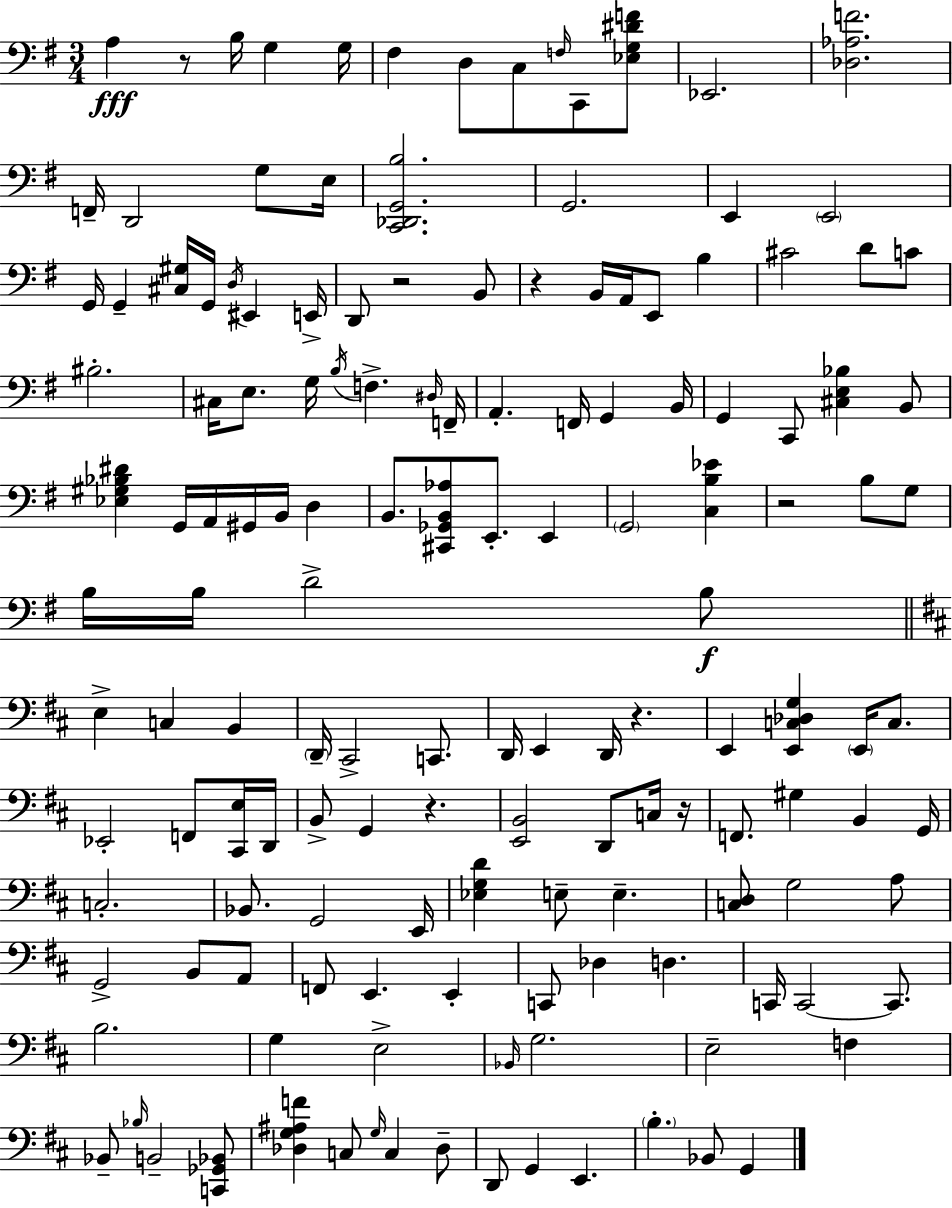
A3/q R/e B3/s G3/q G3/s F#3/q D3/e C3/e {F3/s} C2/e [Eb3,G3,D#4,F4]/e Eb2/h. [Db3,Ab3,F4]/h. F2/s D2/h G3/e E3/s [C2,Db2,G2,B3]/h. G2/h. E2/q E2/h G2/s G2/q [C#3,G#3]/s G2/s {D3/s} E#2/q E2/s D2/e R/h B2/e R/q B2/s A2/s E2/e B3/q C#4/h D4/e C4/e B#3/h. C#3/s E3/e. G3/s {B3/s} F3/q. {D#3/s} F2/s A2/q. F2/s G2/q B2/s G2/q C2/e [C#3,E3,Bb3]/q B2/e [Eb3,G#3,Bb3,D#4]/q G2/s A2/s G#2/s B2/s D3/q B2/e. [C#2,Gb2,B2,Ab3]/e E2/e. E2/q G2/h [C3,B3,Eb4]/q R/h B3/e G3/e B3/s B3/s D4/h B3/e E3/q C3/q B2/q D2/s C#2/h C2/e. D2/s E2/q D2/s R/q. E2/q [E2,C3,Db3,G3]/q E2/s C3/e. Eb2/h F2/e [C#2,E3]/s D2/s B2/e G2/q R/q. [E2,B2]/h D2/e C3/s R/s F2/e. G#3/q B2/q G2/s C3/h. Bb2/e. G2/h E2/s [Eb3,G3,D4]/q E3/e E3/q. [C3,D3]/e G3/h A3/e G2/h B2/e A2/e F2/e E2/q. E2/q C2/e Db3/q D3/q. C2/s C2/h C2/e. B3/h. G3/q E3/h {Bb2/s} G3/h. E3/h F3/q Bb2/e {Bb3/s} B2/h [C2,Gb2,Bb2]/e [Db3,G3,A#3,F4]/q C3/e {G3/s} C3/q Db3/e D2/e G2/q E2/q. B3/q. Bb2/e G2/q